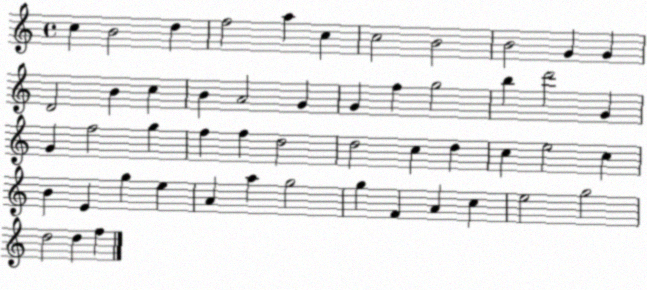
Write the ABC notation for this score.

X:1
T:
M:C
L:1/8
K:C
c2 B4 d2 | f4 a2 c2 | c4 B4 | B4 G2 G2 |
D4 B2 c2 | B2 A4 G2 | G2 f2 g4 | b2 d'4 G2 |
G2 f4 g2 | f2 f2 d4 | d4 c2 d2 | c2 e4 c2 |
B2 E2 g2 e2 | A2 a2 g4 | g2 F2 A2 c2 | e4 g4 |
d4 d2 f2 |]